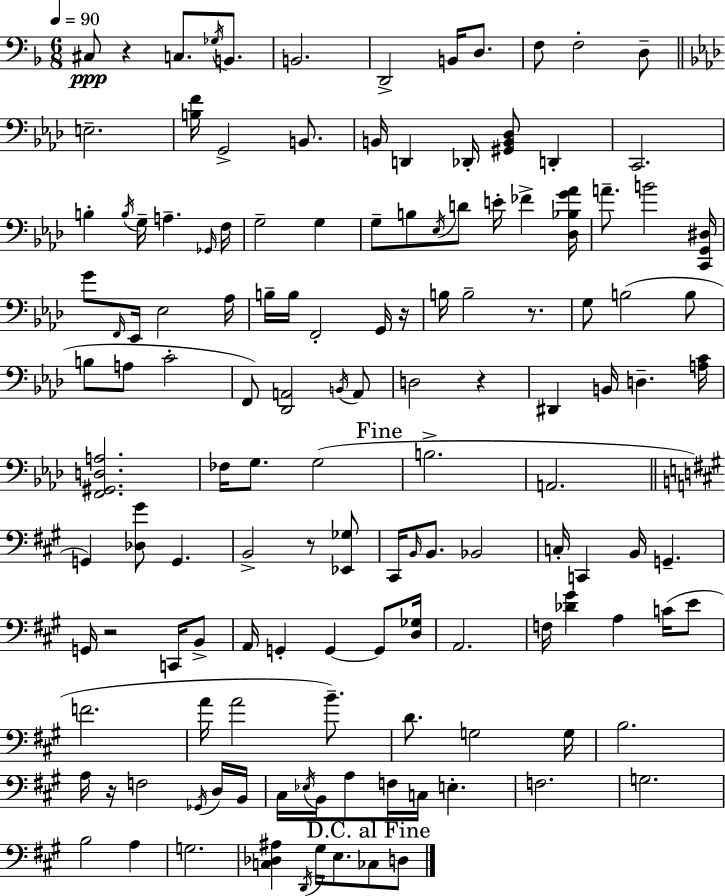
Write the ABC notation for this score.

X:1
T:
M:6/8
L:1/8
Q:1/4=90
K:F clef=bass
!ppp!^C, z2 =C,3/2 {/_G,/2} =B,,3/2 | =B,,6 | !accent!D,,4 =B,,/2 D,3/2 | F, .F,4 !tenuto!D, ||
K:Ab clef=bass
!tenuto!=E,6 | [=B,F]/2 !accent!G,,4 =B,,3/2 | =B,,/2 =D,,2 ._D,,/2 [^G,,=B,,_D,] .=D,,2 | C,,6 |
.=B,2 {/=B,/2} !tenuto!G,/2 !tenuto!=A,3 {_G,,/2} F,/2 | !tenuto!G,4 G,2 | !tenuto!G, =B, {/E,/2} =D .=E/2 !accent!_F2 [_D,_B,GA]/2 | !tenuto!=A3/2 =B4 [C,,G,,^D,]/2 |
G {F,,/2} E,,/2 E,4 A,/2 | !tenuto!=B,/2 =B,/2 .F,,4 G,,/2 z/2 | =B,/2 !tenuto!=B,4 z3/2 | G, (=B,4 =B, |
=B, =A, .C4 | F,,) [D,,=A,,]4 {/=B,,/2} =A,, | =D,4 z2 | ^D,,2 =B,,/2 !tenuto!=D,3 [=A,C]/2 |
[F,,^G,,=D,=A,]6 | _F,/2 G,3/2 (G,4 "^Fine"| !accent!=B,6 | =A,,6 ||
K:A clef=bass
=G,,2) [_D,^G] =G,,3 | !accent!B,,4 z [_E,,_G,] | C,,/2 {B,,/2} B,,3/2 _B,,4 | .=C,/2 =C,,2 B,,/2 !tenuto!=G,,3 |
=G,,/2 z4 =C,,/2 !accent!B,, | A,,/2 .=G,,2 =G,,2- =G,, [D,_G,]/2 | A,,6 | =F,/2 [_DG]2 A,2 (=C/2 E |
=F6 | A/2 A4 !tenuto!B3/2) | D3/2 =G,4 =G,/2 | B,6 |
A,/2 z/2 =F,4 {/_G,,/2} D,/2 B,,/2 | C,/2 {/_E,/2} B,,/2 A, =F,/2 =C,/2 .=E,3 | =F,6 | =G,6 |
B,4 A,2 | =G,6 | [=C,_D,^A,]2 {/=D,,/2} G,/2 E,3/2 _C, =D, "^D.C. al Fine"|]